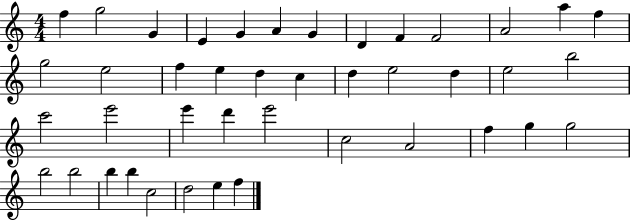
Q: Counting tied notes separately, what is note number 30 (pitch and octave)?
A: C5